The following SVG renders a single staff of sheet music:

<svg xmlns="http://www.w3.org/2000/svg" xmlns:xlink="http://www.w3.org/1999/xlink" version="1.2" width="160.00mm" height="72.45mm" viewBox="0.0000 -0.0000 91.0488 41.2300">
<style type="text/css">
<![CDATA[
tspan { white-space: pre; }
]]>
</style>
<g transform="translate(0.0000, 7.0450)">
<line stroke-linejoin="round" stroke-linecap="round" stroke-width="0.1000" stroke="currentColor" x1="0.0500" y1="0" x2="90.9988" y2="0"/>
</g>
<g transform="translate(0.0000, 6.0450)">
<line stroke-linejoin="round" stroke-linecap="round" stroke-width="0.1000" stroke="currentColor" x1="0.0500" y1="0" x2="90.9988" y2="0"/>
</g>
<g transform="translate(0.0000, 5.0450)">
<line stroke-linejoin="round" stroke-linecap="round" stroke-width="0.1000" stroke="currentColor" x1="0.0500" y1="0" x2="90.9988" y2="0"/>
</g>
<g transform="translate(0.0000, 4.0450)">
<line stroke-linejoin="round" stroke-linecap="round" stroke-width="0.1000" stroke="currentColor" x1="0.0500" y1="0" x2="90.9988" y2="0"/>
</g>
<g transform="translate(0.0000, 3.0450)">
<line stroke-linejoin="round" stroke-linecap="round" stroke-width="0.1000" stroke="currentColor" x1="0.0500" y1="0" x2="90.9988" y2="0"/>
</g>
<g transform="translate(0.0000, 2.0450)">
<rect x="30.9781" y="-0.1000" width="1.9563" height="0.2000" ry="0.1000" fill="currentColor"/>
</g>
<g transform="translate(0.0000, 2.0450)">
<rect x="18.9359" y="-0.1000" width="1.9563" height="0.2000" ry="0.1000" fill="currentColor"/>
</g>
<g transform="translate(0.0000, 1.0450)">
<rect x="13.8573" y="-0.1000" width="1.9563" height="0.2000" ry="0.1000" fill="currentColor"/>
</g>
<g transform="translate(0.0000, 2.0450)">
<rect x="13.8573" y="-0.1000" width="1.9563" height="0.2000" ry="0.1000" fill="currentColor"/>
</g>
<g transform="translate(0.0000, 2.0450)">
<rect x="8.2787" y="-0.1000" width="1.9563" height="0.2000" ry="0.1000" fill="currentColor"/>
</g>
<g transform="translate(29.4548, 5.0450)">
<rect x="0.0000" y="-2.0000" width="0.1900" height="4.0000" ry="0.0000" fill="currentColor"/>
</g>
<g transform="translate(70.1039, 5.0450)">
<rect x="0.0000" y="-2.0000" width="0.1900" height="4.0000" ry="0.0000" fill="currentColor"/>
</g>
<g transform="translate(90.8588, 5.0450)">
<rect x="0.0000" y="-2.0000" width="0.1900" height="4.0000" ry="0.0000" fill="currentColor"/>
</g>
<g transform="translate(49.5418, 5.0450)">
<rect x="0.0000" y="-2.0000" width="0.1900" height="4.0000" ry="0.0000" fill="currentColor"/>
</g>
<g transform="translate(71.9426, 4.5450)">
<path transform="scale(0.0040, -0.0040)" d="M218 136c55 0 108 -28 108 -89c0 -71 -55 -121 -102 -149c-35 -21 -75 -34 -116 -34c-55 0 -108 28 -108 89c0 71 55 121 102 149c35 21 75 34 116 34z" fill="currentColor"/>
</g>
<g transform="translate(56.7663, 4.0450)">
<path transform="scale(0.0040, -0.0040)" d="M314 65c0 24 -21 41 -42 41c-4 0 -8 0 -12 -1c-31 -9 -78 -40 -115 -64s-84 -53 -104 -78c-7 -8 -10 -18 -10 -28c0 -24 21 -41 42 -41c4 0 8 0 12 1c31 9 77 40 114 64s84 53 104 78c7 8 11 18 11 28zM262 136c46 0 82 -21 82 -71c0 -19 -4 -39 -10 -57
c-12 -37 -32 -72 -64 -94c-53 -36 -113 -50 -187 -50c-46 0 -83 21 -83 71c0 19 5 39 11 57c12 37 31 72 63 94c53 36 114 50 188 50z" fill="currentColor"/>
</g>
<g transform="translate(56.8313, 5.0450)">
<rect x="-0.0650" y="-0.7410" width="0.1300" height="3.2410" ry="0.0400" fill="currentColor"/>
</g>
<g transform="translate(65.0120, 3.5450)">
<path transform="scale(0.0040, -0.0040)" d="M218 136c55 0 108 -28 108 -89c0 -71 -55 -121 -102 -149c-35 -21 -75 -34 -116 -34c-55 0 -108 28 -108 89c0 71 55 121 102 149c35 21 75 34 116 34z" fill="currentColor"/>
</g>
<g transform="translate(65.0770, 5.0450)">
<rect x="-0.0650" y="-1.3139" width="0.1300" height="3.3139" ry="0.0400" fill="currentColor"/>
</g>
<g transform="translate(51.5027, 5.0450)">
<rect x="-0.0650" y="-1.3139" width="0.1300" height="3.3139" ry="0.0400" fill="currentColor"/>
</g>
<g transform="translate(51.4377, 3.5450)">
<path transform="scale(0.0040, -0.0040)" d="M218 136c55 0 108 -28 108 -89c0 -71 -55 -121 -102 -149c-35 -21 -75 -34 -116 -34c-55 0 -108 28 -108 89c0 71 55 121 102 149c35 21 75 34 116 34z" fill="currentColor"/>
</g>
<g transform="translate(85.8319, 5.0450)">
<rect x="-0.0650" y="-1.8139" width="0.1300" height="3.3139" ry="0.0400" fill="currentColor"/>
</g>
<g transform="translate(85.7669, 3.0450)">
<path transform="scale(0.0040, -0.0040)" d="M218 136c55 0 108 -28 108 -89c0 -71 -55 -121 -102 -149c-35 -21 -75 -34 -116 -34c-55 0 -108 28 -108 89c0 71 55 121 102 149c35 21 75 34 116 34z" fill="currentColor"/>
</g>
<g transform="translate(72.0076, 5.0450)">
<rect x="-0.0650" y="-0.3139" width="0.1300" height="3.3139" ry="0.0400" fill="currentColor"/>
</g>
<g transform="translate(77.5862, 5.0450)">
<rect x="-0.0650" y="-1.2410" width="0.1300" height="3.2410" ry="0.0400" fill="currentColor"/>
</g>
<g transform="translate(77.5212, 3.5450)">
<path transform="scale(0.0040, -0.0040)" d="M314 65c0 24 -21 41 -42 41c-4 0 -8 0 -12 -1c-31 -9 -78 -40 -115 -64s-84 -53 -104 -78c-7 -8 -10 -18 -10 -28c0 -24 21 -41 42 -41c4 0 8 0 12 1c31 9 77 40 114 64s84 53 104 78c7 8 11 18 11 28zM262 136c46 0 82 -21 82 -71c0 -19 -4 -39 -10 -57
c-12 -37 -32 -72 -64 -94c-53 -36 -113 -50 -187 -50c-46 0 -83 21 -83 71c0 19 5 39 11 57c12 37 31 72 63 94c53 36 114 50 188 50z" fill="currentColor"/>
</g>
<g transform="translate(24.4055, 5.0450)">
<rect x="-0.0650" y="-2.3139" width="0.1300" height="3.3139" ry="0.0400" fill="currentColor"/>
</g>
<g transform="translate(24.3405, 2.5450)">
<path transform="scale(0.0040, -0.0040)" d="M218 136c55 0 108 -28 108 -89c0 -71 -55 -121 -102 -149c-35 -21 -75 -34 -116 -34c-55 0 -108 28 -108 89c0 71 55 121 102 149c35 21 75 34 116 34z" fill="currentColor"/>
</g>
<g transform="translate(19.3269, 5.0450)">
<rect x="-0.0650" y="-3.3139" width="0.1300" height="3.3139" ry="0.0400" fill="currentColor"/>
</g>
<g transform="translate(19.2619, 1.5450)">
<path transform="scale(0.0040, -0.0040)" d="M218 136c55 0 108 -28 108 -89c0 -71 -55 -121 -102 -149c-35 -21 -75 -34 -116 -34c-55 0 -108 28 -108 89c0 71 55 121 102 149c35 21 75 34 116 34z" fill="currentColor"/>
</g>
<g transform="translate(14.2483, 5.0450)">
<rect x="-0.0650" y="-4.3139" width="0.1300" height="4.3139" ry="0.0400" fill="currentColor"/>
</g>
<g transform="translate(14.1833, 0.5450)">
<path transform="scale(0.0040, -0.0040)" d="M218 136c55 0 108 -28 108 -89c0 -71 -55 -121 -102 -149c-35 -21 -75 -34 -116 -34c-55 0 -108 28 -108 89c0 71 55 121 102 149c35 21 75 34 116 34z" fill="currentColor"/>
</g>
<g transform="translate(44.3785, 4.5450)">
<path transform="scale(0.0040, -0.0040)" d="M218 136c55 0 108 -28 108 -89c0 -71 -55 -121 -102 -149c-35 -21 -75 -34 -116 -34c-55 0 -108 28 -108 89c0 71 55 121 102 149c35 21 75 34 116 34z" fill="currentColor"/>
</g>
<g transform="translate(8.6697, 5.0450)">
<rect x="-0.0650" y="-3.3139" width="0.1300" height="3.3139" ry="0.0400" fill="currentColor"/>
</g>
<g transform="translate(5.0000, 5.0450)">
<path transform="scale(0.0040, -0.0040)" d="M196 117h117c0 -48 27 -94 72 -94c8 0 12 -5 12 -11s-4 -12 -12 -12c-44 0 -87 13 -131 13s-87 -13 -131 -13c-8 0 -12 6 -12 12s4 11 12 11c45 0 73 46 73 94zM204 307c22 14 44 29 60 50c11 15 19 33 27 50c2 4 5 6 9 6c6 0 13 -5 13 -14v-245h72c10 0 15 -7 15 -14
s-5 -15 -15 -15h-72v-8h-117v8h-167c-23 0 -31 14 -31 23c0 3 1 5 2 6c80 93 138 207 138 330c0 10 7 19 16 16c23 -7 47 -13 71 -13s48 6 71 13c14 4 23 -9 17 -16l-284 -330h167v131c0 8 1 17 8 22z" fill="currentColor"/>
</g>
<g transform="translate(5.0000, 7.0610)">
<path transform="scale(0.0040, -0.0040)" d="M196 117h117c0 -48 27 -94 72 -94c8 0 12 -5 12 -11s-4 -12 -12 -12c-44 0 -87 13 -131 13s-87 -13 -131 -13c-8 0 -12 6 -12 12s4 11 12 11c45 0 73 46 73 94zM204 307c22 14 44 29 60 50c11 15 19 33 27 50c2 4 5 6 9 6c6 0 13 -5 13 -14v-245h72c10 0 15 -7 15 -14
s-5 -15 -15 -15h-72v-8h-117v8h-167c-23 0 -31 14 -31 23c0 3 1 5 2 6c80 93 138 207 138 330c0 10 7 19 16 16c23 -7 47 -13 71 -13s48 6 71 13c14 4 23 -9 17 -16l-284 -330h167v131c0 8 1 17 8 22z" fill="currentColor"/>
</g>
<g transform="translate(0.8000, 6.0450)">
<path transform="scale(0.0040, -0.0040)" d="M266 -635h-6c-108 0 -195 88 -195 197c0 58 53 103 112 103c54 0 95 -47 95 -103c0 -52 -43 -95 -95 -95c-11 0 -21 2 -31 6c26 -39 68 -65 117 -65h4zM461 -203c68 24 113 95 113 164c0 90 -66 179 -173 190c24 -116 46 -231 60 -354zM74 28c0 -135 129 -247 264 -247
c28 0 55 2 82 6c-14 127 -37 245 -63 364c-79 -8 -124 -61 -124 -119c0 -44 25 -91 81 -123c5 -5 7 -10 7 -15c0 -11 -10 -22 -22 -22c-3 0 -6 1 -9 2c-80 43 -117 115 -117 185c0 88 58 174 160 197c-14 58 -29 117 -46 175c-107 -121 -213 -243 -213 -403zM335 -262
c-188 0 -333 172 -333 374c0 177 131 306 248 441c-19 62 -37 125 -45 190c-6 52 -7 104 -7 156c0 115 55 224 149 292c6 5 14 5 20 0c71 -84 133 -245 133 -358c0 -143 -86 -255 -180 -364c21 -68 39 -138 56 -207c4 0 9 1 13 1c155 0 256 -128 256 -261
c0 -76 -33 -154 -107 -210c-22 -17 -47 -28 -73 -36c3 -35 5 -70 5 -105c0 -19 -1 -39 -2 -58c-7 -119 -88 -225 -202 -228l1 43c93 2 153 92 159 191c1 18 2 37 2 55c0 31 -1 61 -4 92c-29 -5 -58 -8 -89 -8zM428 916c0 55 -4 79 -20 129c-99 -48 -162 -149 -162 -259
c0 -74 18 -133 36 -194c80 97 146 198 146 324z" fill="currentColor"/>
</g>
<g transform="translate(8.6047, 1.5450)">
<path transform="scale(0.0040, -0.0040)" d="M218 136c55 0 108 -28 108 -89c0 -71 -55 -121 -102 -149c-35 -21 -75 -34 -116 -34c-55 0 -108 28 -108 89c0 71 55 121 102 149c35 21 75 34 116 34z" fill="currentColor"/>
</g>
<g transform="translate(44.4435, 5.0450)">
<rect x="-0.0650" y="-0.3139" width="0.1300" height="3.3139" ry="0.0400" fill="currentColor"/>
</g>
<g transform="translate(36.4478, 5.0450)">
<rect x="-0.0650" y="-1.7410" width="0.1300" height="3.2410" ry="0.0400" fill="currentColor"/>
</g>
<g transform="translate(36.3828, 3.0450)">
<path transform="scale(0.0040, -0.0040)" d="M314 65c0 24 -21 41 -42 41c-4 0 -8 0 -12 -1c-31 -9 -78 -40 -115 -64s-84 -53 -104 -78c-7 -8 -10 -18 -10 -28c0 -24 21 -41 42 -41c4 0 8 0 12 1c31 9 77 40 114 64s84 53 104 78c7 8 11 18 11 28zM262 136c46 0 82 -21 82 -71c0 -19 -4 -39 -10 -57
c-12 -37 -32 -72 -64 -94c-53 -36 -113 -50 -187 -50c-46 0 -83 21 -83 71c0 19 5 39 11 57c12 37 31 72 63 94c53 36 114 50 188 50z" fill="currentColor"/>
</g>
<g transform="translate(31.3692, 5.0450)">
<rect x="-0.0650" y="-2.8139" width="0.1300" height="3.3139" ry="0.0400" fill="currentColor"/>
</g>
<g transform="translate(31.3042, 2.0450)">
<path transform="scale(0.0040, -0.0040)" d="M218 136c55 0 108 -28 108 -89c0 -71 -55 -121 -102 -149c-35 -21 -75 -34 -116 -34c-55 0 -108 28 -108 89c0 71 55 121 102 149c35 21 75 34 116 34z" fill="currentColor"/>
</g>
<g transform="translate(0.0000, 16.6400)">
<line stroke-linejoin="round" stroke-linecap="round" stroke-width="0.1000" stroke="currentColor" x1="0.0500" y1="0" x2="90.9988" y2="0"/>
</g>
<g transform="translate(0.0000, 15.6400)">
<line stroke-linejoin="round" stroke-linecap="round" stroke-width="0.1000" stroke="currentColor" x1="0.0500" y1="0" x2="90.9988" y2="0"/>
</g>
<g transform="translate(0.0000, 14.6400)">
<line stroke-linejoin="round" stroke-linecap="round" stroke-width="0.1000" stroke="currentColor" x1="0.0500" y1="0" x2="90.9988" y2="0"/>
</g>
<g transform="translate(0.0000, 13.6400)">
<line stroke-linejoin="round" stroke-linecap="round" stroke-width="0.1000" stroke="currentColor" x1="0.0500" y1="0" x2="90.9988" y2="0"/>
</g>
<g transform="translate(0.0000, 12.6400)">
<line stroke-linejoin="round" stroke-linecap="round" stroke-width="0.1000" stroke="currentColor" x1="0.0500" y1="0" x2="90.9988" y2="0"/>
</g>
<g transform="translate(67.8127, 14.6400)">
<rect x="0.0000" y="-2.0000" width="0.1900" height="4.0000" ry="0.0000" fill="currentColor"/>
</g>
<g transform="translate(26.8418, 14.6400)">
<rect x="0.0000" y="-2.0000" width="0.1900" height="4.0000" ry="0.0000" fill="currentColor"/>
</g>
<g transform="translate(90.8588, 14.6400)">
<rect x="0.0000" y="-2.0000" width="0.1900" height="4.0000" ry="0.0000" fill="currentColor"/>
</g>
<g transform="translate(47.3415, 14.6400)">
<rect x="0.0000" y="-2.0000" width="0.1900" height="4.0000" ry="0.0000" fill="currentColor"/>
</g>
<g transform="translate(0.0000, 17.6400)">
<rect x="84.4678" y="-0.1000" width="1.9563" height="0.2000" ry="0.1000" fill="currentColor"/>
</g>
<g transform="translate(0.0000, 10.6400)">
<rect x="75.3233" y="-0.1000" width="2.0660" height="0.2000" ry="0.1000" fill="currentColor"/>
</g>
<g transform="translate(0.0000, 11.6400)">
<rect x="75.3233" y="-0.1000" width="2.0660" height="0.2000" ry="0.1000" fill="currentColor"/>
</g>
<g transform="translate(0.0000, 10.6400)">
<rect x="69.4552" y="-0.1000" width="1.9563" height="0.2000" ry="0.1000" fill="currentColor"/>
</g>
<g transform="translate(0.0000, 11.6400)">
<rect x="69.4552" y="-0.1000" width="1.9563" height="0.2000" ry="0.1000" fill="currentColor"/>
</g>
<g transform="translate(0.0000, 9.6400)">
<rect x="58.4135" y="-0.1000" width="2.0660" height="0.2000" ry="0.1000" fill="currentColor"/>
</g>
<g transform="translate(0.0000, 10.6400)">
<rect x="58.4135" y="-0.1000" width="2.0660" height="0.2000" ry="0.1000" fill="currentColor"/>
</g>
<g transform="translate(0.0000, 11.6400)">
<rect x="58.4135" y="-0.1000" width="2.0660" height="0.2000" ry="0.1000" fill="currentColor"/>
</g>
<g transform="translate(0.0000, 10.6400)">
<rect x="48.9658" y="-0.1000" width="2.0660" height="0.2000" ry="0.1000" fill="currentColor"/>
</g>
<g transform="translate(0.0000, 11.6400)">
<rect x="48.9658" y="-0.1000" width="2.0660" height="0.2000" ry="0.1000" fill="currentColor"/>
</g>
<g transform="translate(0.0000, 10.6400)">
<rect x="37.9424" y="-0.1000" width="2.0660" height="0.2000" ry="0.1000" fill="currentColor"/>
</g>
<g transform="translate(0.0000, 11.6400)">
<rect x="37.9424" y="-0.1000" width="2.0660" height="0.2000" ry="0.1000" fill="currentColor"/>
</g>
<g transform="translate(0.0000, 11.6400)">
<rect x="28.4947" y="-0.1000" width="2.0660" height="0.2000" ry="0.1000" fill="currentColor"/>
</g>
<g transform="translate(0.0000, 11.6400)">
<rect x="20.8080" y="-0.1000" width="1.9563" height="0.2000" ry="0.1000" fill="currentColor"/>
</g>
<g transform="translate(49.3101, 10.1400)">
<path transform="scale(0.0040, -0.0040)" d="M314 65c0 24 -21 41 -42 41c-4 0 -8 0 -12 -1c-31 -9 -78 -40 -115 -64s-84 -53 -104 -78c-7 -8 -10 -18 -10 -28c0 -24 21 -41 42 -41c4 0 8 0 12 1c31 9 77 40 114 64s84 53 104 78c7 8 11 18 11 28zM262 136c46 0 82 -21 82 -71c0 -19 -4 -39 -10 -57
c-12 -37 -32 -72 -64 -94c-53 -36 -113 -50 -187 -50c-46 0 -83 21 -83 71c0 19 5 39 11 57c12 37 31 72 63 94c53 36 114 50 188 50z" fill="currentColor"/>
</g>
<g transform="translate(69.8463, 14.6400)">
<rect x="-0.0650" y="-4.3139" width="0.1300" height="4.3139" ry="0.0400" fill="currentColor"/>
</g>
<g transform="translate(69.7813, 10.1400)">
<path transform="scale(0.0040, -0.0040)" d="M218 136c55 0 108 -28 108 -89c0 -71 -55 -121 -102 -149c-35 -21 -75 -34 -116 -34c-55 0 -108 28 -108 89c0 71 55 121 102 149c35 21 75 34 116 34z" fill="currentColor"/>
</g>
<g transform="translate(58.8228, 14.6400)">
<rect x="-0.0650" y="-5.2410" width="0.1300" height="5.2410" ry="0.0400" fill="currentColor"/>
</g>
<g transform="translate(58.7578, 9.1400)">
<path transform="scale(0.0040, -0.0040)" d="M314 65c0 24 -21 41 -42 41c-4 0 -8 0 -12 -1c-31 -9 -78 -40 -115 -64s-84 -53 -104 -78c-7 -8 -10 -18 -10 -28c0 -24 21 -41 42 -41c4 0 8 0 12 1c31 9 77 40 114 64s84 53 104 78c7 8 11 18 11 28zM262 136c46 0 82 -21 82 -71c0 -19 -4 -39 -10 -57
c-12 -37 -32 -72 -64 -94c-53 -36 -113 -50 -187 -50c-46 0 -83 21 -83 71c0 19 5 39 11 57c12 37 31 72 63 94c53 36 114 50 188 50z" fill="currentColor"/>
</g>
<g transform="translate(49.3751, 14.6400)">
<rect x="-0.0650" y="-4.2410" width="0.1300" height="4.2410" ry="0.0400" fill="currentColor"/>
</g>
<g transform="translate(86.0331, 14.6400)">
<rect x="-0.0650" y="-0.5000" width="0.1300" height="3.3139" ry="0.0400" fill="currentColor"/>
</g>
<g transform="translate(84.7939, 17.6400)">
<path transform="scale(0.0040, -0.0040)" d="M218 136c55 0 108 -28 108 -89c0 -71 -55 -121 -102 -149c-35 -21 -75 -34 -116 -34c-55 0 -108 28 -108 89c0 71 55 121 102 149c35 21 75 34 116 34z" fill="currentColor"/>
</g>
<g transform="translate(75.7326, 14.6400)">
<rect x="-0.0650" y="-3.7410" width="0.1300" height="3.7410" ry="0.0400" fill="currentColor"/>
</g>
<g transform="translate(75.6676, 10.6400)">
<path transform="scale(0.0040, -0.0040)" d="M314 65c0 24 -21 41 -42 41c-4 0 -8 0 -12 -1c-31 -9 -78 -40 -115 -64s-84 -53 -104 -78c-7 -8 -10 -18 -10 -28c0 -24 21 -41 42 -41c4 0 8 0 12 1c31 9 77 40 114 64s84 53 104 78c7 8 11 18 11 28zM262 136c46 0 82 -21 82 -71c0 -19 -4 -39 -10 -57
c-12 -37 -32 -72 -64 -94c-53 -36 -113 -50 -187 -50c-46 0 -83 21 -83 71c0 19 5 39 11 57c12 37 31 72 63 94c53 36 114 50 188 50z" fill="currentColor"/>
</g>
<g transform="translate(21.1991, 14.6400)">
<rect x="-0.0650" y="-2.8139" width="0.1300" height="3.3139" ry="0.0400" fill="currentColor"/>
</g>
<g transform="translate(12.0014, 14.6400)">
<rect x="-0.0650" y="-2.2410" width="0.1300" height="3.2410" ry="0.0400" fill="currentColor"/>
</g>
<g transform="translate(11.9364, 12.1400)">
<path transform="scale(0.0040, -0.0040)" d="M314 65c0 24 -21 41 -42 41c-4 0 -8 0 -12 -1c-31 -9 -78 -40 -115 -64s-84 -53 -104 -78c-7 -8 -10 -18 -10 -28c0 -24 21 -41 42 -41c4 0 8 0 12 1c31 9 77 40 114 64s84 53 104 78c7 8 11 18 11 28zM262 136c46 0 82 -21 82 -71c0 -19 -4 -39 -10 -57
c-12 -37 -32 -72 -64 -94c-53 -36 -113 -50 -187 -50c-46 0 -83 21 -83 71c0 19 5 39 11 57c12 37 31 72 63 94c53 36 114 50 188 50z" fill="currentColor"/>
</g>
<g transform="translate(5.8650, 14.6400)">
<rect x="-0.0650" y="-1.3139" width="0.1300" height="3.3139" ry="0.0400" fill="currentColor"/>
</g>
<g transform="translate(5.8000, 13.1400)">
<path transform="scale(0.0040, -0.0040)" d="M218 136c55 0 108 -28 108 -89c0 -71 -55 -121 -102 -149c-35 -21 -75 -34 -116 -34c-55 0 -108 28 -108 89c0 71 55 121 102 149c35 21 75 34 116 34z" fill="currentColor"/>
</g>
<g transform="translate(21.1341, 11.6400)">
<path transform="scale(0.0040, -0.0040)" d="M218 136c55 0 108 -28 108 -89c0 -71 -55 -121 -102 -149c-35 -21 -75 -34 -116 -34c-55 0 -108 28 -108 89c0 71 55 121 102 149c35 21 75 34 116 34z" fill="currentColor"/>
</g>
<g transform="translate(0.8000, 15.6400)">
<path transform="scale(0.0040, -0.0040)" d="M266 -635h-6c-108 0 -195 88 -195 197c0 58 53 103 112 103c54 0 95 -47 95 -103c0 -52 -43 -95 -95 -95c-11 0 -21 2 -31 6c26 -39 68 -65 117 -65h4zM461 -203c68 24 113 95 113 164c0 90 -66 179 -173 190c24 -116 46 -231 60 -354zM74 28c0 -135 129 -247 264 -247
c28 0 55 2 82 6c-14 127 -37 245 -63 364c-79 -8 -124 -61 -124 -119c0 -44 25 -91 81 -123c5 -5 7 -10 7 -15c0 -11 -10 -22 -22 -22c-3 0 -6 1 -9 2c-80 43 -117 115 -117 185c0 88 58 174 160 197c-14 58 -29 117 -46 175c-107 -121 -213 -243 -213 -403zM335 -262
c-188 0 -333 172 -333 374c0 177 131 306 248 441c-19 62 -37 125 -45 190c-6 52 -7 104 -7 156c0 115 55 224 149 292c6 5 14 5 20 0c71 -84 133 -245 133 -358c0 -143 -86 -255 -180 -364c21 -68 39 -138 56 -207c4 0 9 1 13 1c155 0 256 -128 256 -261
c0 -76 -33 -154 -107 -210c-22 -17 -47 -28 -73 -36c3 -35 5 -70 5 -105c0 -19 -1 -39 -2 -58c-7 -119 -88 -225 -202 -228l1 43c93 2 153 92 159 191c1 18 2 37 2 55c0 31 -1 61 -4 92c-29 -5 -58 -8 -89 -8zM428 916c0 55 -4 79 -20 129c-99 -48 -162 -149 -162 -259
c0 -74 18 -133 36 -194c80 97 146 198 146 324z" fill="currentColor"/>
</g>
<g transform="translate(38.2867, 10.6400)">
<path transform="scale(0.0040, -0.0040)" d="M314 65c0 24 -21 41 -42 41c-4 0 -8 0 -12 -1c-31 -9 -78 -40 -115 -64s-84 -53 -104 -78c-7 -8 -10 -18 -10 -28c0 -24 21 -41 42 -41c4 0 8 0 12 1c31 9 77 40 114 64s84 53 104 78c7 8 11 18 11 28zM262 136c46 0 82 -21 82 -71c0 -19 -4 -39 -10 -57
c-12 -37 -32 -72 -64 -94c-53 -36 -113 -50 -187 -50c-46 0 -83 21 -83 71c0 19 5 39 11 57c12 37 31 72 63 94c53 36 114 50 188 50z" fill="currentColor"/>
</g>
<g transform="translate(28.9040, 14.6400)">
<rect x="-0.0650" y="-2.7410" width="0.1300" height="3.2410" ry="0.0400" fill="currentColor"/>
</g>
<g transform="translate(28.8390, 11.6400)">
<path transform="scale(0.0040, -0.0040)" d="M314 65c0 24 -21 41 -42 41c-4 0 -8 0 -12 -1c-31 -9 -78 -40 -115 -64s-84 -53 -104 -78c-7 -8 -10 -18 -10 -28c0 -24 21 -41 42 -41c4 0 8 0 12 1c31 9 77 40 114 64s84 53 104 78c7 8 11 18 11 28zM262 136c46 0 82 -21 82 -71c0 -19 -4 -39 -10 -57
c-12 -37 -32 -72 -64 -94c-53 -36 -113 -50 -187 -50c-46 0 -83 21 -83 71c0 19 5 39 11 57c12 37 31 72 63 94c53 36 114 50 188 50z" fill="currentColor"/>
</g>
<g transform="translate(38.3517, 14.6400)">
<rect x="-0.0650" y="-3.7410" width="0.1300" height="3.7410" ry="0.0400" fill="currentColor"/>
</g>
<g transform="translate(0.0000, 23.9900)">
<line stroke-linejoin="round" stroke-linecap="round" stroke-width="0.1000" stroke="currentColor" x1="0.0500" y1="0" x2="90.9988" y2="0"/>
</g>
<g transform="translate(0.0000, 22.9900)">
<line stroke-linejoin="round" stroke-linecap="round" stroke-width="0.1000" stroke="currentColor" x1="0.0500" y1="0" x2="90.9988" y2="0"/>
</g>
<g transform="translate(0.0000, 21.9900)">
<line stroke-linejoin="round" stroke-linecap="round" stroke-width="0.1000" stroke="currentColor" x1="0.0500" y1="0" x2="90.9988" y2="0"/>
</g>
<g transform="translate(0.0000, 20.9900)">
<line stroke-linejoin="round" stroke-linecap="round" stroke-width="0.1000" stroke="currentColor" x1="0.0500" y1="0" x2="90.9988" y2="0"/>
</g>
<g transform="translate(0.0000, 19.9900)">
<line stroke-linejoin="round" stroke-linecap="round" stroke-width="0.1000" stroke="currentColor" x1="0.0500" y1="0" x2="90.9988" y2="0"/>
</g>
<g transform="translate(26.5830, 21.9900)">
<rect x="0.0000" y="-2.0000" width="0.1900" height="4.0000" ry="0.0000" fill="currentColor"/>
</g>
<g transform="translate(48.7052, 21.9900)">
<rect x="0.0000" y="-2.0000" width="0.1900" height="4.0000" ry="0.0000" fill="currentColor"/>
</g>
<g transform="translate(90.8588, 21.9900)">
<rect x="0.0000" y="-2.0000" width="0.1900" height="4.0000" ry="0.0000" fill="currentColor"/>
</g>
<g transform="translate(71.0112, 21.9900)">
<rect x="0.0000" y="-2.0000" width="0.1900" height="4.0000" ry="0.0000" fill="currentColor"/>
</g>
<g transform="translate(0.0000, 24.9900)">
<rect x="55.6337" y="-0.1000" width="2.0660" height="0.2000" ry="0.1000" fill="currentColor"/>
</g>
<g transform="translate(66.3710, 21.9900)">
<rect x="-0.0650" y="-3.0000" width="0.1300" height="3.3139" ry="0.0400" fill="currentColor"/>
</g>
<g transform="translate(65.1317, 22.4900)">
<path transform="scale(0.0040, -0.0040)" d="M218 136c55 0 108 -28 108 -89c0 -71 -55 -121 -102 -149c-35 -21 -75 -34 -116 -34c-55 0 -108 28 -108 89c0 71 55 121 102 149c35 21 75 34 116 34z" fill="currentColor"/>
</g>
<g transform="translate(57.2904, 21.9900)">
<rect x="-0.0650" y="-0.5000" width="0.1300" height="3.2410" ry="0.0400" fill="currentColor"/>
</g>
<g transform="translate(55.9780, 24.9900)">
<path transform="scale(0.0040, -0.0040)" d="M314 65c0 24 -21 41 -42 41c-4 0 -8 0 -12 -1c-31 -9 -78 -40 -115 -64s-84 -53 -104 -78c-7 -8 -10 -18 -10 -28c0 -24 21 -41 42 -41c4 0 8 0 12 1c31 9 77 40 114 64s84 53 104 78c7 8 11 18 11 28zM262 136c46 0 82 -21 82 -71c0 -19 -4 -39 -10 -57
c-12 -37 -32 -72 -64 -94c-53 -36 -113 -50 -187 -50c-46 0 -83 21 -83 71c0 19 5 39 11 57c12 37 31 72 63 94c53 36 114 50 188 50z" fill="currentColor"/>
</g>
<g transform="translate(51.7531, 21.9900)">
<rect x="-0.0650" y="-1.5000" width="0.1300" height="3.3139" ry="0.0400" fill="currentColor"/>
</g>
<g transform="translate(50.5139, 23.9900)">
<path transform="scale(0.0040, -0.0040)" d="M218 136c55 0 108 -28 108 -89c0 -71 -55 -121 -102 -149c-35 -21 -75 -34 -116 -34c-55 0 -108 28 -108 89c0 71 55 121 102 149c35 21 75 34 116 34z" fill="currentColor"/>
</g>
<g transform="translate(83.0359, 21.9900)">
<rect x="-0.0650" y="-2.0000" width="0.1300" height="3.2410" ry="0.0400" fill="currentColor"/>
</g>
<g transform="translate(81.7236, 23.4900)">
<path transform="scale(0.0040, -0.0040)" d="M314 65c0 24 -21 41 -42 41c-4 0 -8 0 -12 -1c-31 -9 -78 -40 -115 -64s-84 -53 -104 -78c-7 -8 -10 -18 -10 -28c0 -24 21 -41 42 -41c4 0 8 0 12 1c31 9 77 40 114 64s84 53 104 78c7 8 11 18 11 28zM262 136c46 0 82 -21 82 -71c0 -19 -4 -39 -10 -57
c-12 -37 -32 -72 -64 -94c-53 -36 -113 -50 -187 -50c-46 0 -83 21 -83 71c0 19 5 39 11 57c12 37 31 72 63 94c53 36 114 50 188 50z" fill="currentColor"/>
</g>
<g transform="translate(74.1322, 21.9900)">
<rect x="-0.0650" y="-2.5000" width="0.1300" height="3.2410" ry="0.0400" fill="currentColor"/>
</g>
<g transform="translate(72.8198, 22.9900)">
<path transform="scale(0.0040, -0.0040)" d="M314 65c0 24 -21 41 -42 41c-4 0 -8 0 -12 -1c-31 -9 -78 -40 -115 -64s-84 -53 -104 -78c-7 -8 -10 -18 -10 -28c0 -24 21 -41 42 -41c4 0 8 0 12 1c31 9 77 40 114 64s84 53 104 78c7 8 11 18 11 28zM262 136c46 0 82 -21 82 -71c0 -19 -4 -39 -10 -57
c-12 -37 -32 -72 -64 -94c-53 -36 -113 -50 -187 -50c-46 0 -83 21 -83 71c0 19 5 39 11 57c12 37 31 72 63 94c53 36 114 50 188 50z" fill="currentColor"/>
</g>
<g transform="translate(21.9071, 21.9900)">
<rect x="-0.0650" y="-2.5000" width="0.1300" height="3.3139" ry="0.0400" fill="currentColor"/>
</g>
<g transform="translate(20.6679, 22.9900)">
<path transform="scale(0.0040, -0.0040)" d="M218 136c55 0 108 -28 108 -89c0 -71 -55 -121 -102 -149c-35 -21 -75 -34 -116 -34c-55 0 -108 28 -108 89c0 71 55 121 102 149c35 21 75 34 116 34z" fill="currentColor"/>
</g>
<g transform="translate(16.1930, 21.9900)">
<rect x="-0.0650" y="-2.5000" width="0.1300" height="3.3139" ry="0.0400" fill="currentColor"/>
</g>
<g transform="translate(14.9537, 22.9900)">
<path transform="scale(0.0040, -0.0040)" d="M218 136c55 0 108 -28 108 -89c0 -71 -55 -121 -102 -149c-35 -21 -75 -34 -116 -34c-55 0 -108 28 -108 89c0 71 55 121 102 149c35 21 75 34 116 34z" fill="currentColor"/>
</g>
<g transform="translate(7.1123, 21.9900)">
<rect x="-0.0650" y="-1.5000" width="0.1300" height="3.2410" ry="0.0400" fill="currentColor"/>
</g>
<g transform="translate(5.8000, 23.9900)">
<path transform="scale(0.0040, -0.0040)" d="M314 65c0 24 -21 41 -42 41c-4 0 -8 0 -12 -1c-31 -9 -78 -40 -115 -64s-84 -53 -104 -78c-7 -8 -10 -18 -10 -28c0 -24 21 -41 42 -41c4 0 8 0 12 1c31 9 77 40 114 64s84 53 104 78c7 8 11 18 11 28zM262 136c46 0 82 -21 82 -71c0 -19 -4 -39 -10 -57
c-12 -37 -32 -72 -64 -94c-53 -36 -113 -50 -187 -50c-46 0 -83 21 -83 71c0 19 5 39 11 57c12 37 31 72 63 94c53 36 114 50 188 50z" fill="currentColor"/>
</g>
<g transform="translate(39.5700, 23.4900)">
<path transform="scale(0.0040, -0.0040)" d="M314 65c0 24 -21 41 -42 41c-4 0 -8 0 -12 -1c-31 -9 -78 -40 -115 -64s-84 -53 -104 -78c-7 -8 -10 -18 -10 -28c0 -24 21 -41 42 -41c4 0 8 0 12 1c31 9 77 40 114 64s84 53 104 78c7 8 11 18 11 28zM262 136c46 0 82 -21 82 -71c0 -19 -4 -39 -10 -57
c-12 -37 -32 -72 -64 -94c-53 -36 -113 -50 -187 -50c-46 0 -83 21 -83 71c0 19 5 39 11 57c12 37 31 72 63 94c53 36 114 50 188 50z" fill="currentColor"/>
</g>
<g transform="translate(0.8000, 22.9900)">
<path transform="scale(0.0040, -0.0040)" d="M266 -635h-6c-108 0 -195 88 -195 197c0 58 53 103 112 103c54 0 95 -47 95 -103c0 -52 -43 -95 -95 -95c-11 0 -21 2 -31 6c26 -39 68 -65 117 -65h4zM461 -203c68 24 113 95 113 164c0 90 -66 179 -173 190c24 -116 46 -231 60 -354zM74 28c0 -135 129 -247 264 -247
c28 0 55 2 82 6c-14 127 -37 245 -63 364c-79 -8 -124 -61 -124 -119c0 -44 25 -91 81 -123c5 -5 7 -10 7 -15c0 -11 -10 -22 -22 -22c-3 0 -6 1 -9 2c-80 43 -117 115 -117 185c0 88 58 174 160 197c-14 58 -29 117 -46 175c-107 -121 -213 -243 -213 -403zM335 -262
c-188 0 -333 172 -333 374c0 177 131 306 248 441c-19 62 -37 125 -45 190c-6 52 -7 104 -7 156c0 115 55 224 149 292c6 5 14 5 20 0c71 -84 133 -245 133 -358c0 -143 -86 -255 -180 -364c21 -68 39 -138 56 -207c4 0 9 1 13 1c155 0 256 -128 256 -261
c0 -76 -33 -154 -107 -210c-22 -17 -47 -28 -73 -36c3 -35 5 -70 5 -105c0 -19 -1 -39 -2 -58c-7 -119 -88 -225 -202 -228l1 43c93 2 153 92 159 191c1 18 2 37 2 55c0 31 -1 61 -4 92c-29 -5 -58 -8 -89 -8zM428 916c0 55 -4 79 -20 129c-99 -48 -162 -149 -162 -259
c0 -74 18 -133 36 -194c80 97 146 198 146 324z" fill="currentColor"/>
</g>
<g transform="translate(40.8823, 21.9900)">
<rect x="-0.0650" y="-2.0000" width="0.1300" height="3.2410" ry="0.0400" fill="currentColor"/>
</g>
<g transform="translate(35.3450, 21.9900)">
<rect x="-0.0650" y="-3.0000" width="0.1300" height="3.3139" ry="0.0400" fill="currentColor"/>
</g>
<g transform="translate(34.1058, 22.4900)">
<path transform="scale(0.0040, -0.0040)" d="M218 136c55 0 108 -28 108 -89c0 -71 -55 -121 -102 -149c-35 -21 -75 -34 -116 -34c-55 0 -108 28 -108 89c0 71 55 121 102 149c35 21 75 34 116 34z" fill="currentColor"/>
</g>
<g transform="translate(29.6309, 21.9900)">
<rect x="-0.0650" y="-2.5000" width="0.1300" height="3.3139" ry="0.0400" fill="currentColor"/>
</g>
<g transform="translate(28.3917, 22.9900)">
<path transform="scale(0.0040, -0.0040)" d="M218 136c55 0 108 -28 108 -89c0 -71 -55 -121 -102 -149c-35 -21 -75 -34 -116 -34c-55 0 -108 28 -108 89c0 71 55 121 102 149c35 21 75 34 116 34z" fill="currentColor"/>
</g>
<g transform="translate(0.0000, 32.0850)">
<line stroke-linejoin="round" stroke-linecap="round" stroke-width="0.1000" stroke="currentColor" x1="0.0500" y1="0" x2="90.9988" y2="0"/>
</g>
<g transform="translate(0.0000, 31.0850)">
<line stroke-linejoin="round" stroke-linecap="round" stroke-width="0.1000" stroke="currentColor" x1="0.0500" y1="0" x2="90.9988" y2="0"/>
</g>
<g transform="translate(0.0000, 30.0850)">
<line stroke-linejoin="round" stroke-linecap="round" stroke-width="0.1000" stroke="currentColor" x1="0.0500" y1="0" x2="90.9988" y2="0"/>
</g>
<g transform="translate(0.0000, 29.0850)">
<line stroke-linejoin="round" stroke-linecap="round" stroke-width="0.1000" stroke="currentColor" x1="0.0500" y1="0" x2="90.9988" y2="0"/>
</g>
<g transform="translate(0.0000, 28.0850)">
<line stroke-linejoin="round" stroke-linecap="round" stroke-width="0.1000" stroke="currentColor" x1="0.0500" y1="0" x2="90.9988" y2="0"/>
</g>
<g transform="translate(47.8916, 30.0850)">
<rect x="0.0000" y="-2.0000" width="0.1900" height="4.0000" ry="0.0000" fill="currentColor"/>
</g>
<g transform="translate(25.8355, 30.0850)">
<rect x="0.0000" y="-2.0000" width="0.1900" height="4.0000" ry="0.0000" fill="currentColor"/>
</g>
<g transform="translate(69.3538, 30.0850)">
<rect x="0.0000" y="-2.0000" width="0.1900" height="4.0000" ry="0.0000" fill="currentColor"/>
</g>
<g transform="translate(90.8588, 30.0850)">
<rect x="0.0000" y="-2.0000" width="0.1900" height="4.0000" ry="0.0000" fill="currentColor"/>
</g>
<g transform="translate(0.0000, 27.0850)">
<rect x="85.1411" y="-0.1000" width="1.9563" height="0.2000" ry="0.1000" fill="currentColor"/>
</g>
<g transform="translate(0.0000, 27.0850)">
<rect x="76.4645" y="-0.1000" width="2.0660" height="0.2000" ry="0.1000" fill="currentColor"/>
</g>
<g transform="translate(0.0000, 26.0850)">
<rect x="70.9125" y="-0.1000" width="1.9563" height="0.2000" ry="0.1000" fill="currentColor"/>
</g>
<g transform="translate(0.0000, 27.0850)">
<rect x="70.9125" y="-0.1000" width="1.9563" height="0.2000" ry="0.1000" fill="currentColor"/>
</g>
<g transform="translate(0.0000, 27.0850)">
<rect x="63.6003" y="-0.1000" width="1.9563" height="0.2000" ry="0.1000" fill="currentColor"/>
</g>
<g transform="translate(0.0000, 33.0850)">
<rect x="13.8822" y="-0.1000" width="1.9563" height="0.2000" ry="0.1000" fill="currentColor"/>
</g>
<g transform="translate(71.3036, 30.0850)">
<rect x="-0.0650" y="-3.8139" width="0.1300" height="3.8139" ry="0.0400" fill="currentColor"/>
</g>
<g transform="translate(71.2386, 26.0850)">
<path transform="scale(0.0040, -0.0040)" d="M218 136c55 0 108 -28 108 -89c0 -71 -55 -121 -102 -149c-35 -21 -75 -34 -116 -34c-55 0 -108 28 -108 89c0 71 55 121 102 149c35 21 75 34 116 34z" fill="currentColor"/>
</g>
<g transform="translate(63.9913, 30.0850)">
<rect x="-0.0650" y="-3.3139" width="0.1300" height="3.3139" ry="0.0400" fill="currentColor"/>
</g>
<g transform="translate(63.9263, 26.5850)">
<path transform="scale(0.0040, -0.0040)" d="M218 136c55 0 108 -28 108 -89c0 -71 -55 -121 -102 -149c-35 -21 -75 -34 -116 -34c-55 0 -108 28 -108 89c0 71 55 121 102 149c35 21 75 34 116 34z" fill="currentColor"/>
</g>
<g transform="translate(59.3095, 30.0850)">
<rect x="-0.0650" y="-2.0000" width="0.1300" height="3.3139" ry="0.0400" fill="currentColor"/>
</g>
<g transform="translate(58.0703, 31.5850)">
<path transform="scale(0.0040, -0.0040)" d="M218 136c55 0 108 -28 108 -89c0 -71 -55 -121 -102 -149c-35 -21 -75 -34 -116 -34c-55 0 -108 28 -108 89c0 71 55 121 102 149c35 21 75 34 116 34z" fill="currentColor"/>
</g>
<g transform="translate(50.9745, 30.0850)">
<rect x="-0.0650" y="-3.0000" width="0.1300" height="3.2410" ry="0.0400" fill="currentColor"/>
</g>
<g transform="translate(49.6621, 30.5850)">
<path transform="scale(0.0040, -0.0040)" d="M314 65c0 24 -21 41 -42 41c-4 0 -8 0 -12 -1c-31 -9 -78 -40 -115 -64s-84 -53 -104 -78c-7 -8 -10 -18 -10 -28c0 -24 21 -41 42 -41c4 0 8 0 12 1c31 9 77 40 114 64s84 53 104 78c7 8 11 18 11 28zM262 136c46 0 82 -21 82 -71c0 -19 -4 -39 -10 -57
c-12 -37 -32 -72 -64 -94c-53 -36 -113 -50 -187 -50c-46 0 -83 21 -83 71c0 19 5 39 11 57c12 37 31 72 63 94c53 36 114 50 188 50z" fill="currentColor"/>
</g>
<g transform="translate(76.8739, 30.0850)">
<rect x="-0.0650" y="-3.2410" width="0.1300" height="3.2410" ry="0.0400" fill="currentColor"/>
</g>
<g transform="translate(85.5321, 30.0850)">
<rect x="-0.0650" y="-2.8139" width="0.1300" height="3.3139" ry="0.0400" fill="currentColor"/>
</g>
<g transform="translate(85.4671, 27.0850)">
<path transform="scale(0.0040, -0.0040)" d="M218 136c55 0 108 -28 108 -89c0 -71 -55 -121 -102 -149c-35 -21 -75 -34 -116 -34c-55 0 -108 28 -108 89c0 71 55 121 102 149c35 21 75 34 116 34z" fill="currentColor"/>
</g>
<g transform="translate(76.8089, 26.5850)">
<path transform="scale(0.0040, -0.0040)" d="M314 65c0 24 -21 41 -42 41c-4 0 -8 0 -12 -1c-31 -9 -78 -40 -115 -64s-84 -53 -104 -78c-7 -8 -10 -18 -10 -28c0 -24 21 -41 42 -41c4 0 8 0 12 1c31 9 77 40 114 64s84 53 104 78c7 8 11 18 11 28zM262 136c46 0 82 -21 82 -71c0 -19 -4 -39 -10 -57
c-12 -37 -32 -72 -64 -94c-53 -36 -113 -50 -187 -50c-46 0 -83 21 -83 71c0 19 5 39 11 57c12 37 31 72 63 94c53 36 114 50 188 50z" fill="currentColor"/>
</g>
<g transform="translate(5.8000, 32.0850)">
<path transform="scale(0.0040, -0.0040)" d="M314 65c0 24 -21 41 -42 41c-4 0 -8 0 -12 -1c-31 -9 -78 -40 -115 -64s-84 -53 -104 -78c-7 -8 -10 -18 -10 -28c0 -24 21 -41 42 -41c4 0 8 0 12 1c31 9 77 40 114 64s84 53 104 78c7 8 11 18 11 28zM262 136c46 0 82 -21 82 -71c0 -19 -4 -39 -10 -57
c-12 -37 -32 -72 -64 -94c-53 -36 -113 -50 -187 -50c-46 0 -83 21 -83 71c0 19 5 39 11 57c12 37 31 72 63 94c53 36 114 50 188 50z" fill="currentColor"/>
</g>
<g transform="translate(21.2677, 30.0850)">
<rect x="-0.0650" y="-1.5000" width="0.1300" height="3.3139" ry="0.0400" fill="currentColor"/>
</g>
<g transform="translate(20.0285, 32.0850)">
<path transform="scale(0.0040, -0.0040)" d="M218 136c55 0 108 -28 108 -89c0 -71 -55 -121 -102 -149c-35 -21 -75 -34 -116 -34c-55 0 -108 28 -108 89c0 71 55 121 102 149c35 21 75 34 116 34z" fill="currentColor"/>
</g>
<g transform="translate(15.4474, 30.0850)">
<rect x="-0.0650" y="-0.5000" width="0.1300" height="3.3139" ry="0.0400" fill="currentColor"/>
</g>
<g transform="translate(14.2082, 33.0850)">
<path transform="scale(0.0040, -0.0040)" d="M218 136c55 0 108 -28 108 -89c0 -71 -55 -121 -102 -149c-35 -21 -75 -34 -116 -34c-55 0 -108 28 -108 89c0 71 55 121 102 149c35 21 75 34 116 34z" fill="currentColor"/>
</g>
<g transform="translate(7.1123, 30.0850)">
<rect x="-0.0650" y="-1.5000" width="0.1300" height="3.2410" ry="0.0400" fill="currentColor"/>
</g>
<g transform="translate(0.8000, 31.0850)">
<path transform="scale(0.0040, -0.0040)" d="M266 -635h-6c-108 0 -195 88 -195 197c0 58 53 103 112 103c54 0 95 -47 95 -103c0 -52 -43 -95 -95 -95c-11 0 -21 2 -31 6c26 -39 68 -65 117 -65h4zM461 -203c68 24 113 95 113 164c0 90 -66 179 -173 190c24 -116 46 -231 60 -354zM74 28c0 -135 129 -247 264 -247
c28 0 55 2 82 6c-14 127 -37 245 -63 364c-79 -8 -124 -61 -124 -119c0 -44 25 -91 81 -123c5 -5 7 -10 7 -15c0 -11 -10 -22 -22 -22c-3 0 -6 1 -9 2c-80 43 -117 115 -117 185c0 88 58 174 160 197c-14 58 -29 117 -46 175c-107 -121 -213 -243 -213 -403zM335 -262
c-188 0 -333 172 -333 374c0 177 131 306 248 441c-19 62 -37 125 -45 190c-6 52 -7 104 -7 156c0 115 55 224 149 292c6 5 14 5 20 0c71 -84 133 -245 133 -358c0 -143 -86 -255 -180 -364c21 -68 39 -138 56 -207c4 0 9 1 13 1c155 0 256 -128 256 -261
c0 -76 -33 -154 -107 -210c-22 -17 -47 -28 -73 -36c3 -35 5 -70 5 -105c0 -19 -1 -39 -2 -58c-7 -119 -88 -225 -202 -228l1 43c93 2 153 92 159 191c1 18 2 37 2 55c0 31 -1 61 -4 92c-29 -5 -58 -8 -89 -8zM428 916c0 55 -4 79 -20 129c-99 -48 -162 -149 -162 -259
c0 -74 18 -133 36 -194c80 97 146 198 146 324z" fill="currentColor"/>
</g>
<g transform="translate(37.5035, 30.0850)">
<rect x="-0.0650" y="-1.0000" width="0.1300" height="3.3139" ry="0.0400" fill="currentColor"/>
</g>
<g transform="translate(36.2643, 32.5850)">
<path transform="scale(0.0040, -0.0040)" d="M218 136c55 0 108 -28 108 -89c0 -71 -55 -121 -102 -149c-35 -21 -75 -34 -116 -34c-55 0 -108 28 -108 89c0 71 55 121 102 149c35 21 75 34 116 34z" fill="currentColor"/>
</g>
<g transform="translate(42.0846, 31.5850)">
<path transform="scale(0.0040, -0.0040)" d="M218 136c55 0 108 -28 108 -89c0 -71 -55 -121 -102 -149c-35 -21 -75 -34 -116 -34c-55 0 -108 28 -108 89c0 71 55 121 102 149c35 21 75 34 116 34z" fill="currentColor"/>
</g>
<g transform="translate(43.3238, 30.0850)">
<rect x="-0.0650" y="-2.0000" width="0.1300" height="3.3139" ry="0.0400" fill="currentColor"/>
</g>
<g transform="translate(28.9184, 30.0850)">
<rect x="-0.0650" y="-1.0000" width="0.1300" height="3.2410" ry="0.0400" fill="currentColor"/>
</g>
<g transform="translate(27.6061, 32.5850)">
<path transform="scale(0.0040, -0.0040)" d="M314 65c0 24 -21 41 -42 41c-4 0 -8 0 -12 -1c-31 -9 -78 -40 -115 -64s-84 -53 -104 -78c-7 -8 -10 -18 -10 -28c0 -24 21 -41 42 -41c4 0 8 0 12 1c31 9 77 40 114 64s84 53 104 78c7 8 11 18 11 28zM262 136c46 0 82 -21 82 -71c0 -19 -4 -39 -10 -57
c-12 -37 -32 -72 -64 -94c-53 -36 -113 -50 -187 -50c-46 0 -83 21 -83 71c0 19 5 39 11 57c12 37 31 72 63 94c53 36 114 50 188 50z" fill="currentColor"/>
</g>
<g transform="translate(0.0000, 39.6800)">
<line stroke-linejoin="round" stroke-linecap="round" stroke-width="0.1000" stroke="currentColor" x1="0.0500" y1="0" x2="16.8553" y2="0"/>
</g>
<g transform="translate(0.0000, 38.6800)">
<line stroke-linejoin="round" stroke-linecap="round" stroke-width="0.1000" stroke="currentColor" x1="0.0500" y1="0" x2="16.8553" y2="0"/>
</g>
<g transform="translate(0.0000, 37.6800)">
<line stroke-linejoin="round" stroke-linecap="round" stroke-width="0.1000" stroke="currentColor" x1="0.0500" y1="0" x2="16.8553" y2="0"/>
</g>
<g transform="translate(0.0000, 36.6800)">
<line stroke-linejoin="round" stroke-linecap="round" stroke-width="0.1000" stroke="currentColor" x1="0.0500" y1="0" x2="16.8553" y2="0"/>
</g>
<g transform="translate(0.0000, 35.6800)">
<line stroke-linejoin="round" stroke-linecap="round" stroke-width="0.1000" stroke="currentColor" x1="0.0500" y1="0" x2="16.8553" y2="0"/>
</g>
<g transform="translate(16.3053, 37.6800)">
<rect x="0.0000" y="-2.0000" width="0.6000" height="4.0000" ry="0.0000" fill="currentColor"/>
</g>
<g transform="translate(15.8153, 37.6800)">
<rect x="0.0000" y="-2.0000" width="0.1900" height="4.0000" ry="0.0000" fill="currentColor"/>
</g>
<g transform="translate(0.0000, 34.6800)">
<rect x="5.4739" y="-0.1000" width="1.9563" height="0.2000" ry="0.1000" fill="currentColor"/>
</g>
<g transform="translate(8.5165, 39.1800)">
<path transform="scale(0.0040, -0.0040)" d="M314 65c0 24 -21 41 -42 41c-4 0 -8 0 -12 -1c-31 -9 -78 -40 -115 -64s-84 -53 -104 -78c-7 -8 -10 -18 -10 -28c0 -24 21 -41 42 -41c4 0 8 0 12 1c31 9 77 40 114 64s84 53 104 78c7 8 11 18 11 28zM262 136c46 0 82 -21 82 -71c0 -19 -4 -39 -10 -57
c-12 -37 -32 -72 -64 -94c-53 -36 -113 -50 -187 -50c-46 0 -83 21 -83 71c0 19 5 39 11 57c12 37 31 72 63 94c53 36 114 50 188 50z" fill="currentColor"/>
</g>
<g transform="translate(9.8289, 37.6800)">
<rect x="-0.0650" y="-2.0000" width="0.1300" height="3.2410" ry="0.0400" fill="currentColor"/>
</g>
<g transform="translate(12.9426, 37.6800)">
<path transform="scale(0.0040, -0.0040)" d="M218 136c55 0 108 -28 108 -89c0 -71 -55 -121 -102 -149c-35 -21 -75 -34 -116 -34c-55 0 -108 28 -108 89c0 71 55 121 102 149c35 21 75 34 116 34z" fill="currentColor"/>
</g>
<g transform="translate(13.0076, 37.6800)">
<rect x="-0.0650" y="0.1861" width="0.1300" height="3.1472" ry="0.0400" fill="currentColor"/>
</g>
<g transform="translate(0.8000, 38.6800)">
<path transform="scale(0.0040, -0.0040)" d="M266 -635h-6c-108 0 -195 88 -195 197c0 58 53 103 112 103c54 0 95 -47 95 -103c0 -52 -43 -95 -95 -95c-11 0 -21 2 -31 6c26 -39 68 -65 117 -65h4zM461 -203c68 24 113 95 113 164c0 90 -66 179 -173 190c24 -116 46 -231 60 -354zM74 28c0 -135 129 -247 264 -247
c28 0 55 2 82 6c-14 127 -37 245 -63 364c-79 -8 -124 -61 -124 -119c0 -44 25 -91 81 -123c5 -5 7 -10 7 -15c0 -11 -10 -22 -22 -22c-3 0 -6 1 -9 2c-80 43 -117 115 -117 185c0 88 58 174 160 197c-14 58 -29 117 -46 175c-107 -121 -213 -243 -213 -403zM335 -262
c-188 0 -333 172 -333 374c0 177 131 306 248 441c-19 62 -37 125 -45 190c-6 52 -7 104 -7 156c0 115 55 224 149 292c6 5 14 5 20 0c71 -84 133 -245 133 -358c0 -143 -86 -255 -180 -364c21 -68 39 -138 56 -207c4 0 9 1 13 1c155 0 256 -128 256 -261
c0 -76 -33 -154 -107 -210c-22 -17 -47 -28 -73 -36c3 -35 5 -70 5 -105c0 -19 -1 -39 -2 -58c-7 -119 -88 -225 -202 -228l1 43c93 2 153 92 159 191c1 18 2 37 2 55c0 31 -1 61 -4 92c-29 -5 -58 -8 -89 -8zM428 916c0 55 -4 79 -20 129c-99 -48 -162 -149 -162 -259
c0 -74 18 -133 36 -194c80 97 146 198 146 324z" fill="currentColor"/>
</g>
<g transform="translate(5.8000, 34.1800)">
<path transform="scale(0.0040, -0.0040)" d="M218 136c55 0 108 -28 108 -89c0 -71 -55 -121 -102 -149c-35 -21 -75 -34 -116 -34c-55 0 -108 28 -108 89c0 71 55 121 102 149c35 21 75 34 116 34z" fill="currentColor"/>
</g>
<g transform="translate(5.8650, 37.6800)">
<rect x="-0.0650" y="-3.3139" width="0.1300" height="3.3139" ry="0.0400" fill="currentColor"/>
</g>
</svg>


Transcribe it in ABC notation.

X:1
T:
M:4/4
L:1/8
K:C
b2 d'2 b2 g2 | a2 f4 c2 | e2 d4 e2 | c2 e4 f2 |
e2 g4 a2 | a4 c'4 | d'4 f'4 | d'2 c'4 C2 |
E4 G2 G2 | G2 A2 F4 | E2 C4 A2 | G4 F4 |
E4 C2 E2 | D4 D2 F2 | A4 F2 b2 | c'2 b4 a2 |
b2 F4 B2 |]